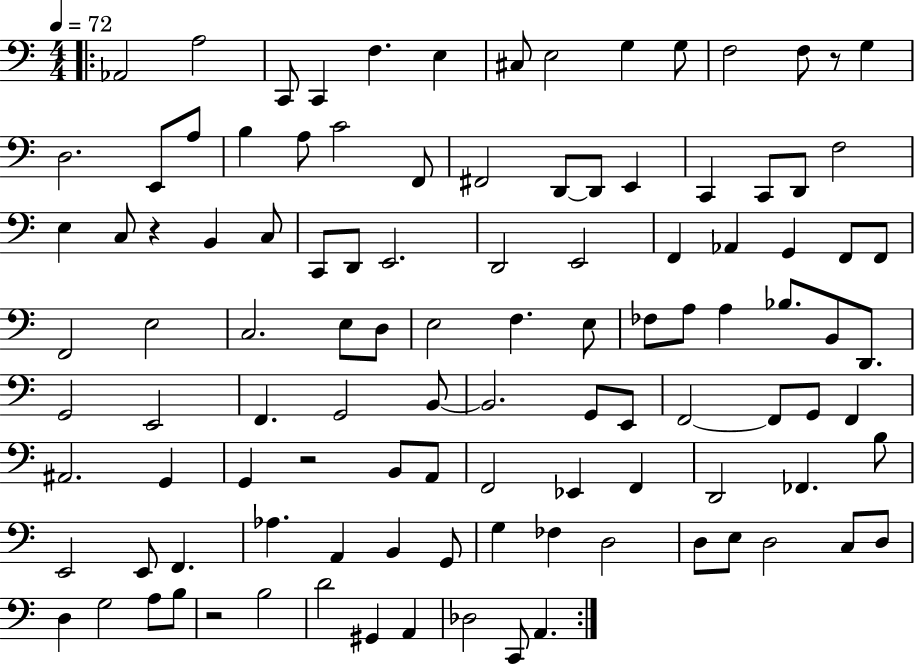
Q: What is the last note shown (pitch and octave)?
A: A2